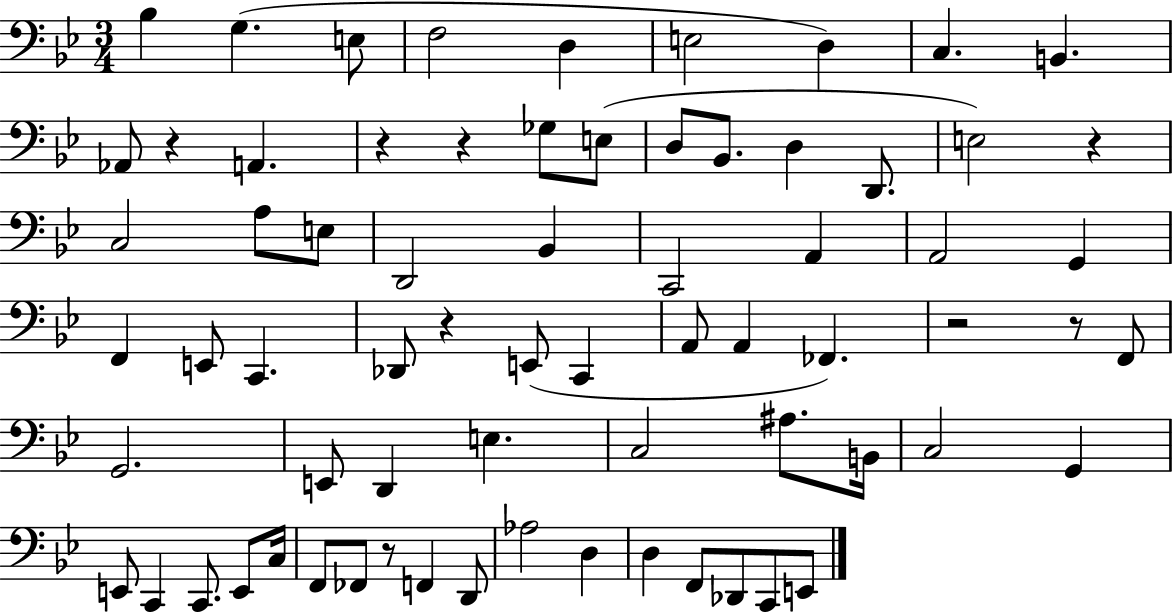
X:1
T:
M:3/4
L:1/8
K:Bb clef=bass
B,2 (G,3 =E, | F,4 D,2 | =E,4 D,2) | C,3 =B,,3 |
_A,, z2 =A,,3 | z2 z2 _G, (=E, | D, B,,3/2 D,2 D,,3/2 | =E,4) z2 |
C,4 A, =E, | D,,4 B,,2 | C,,4 A,,2 | A,,4 G,,2 |
F,,2 =E,, C,,3 | _D,, z2 (=E,, C,,2 | A,, A,,2 _F,,3) | z4 z F,, |
G,,6 | =E,, D,,2 =E,3 | C,4 ^A,3/2 =B,,/2 | C,4 G,,2 |
=E,, C,,2 C,,3/2 =E,, C,/2 | F,, _F,, z =F,,2 D,, | _A,4 D,2 | D,2 F,, _D,, C,, =E,, |]